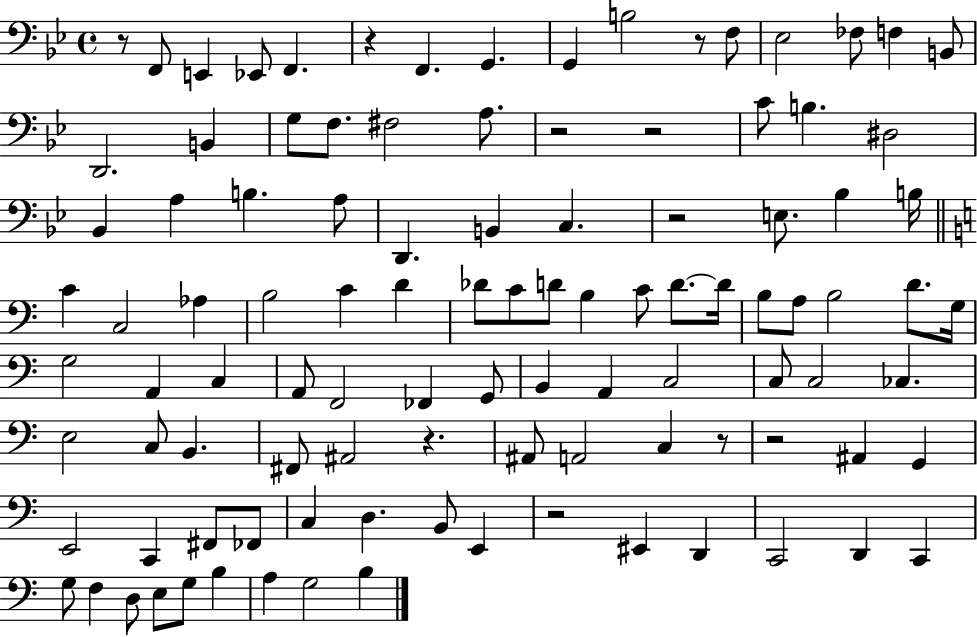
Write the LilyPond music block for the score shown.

{
  \clef bass
  \time 4/4
  \defaultTimeSignature
  \key bes \major
  r8 f,8 e,4 ees,8 f,4. | r4 f,4. g,4. | g,4 b2 r8 f8 | ees2 fes8 f4 b,8 | \break d,2. b,4 | g8 f8. fis2 a8. | r2 r2 | c'8 b4. dis2 | \break bes,4 a4 b4. a8 | d,4. b,4 c4. | r2 e8. bes4 b16 | \bar "||" \break \key c \major c'4 c2 aes4 | b2 c'4 d'4 | des'8 c'8 d'8 b4 c'8 d'8.~ d'16 | b8 a8 b2 d'8. g16 | \break g2 a,4 c4 | a,8 f,2 fes,4 g,8 | b,4 a,4 c2 | c8 c2 ces4. | \break e2 c8 b,4. | fis,8 ais,2 r4. | ais,8 a,2 c4 r8 | r2 ais,4 g,4 | \break e,2 c,4 fis,8 fes,8 | c4 d4. b,8 e,4 | r2 eis,4 d,4 | c,2 d,4 c,4 | \break g8 f4 d8 e8 g8 b4 | a4 g2 b4 | \bar "|."
}